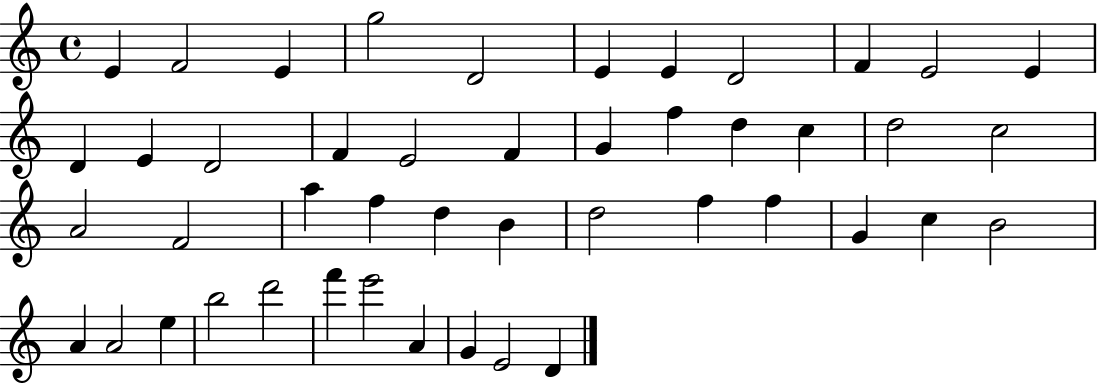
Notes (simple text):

E4/q F4/h E4/q G5/h D4/h E4/q E4/q D4/h F4/q E4/h E4/q D4/q E4/q D4/h F4/q E4/h F4/q G4/q F5/q D5/q C5/q D5/h C5/h A4/h F4/h A5/q F5/q D5/q B4/q D5/h F5/q F5/q G4/q C5/q B4/h A4/q A4/h E5/q B5/h D6/h F6/q E6/h A4/q G4/q E4/h D4/q